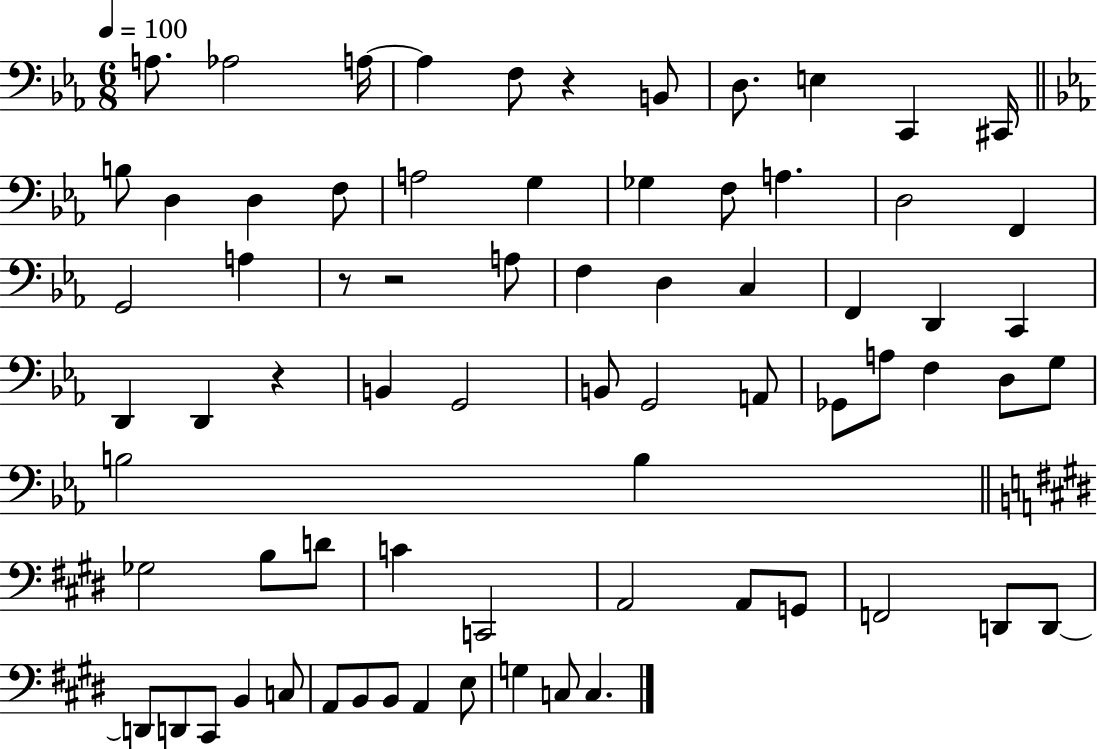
X:1
T:
M:6/8
L:1/8
Q:1/4=100
K:Eb clef=bass
=A,3/2 _A,4 =A,/2- | =A,2 F, z2 =B,, | D,3/2 =E,2 C,,2 ^C,,/2 ||
K:Eb clef=bass
=B, D,2 D,2 F, | =A,4 G,2 | _G,2 F, =A,3 | D,4 F,,2 |
G,,4 =A,2 | z z4 =A, | F,2 D,2 C,2 | F,,2 D,,2 C,,2 |
D,,2 D,,2 z2 | =B,,2 G,,4 | =B,, G,,4 =A,, | _G,, =A, F,2 D, =G, |
=B,4 =B,2 ||
K:E clef=bass
_G,4 B, =D | =C2 =C,,4 | A,,4 A,, =G,, | =F,,4 =D,, =D,,- |
=D,, =D,, C,, B,,2 =C, | A,, B,, B,, A,,2 E, | =G,2 =C, =C,3 |]